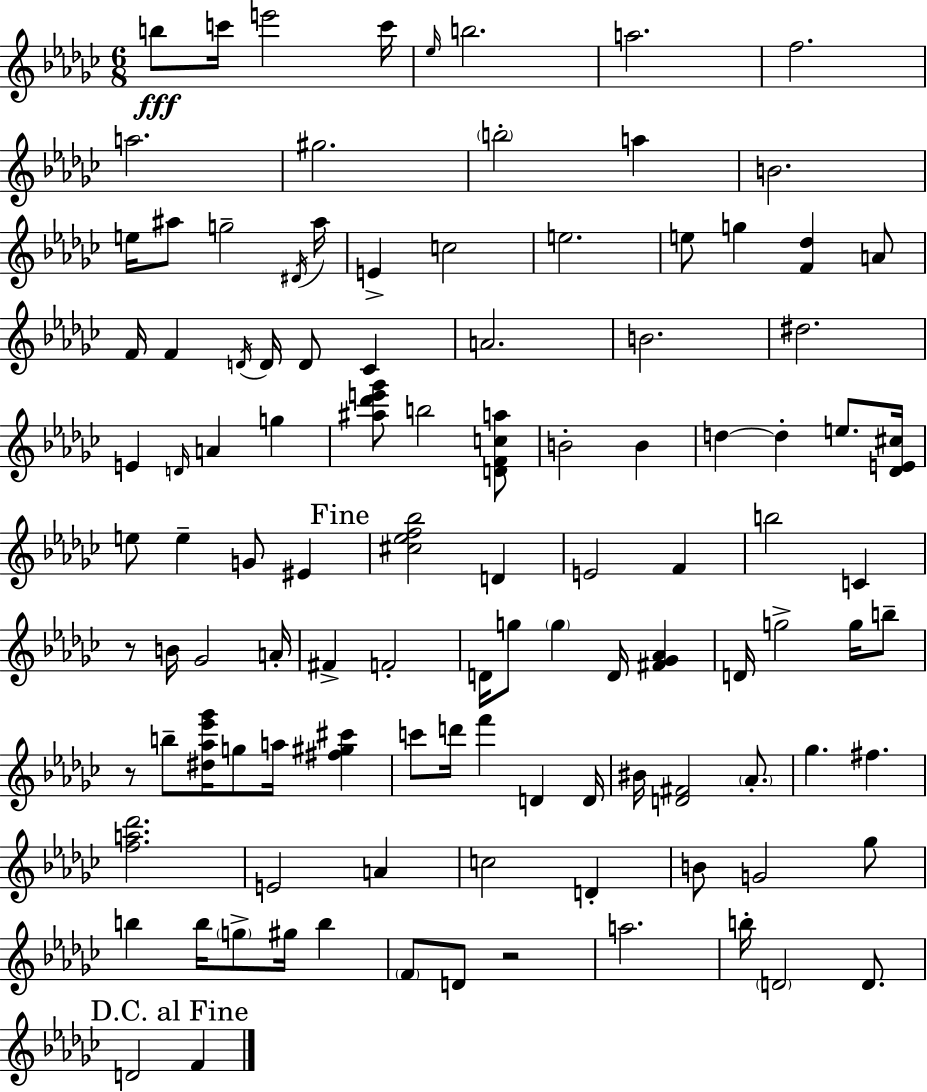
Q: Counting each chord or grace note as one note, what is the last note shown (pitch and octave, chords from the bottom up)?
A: F4